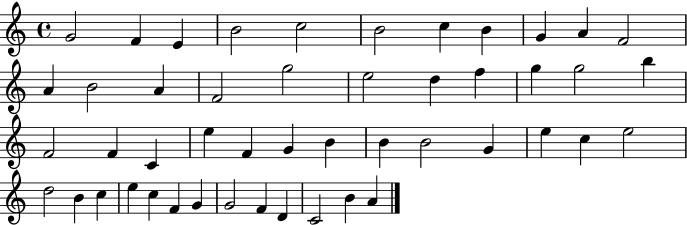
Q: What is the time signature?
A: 4/4